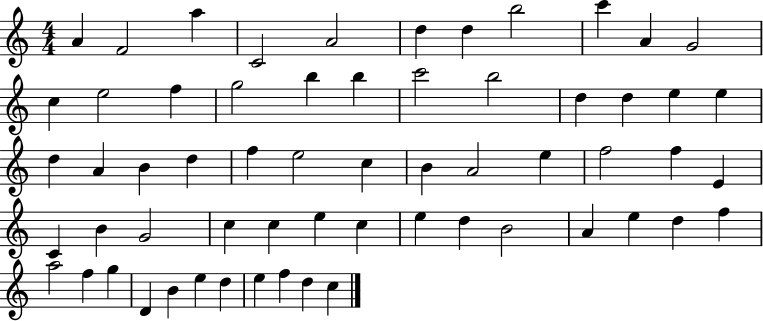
{
  \clef treble
  \numericTimeSignature
  \time 4/4
  \key c \major
  a'4 f'2 a''4 | c'2 a'2 | d''4 d''4 b''2 | c'''4 a'4 g'2 | \break c''4 e''2 f''4 | g''2 b''4 b''4 | c'''2 b''2 | d''4 d''4 e''4 e''4 | \break d''4 a'4 b'4 d''4 | f''4 e''2 c''4 | b'4 a'2 e''4 | f''2 f''4 e'4 | \break c'4 b'4 g'2 | c''4 c''4 e''4 c''4 | e''4 d''4 b'2 | a'4 e''4 d''4 f''4 | \break a''2 f''4 g''4 | d'4 b'4 e''4 d''4 | e''4 f''4 d''4 c''4 | \bar "|."
}